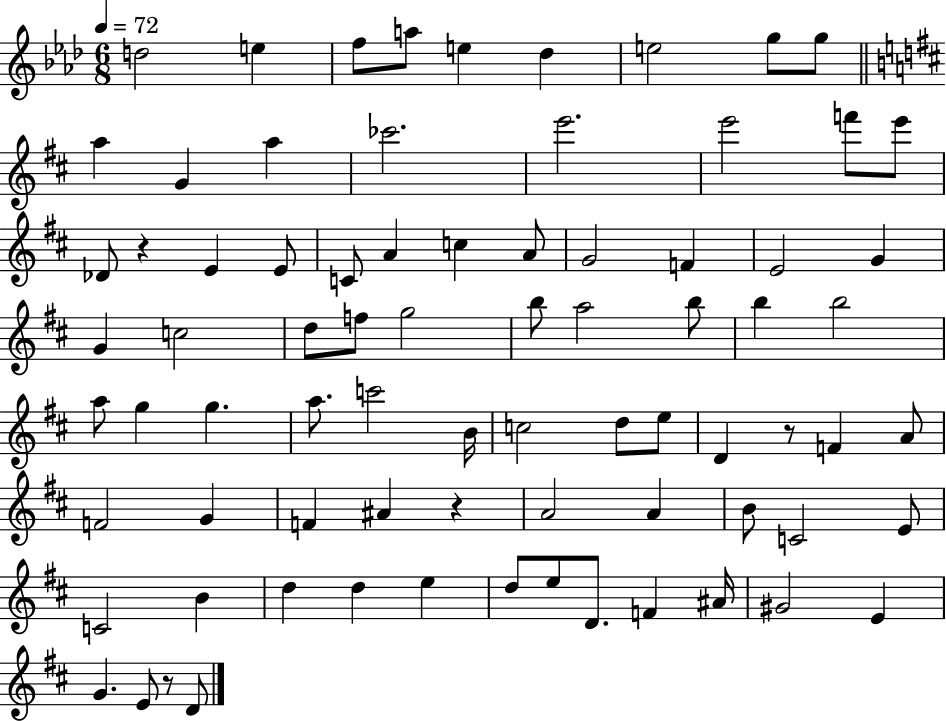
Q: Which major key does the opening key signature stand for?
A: Ab major